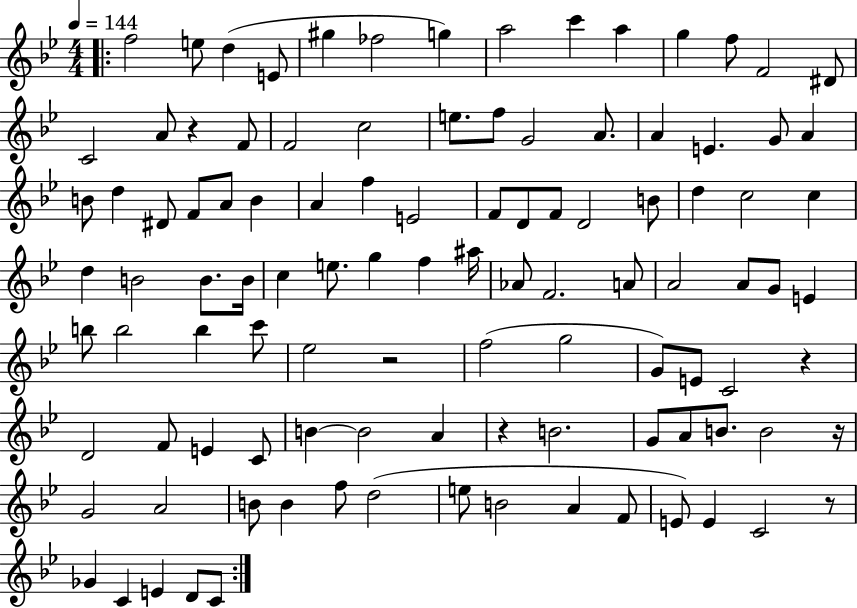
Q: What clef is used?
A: treble